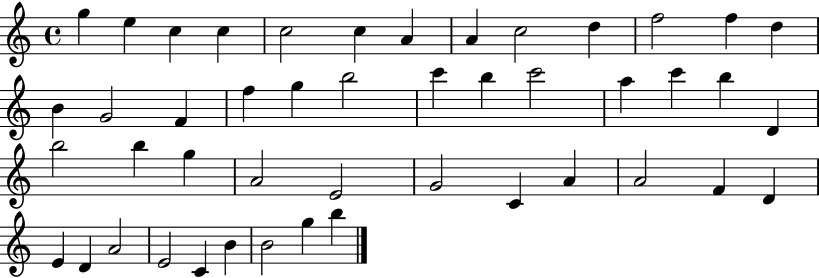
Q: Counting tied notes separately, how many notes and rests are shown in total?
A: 46